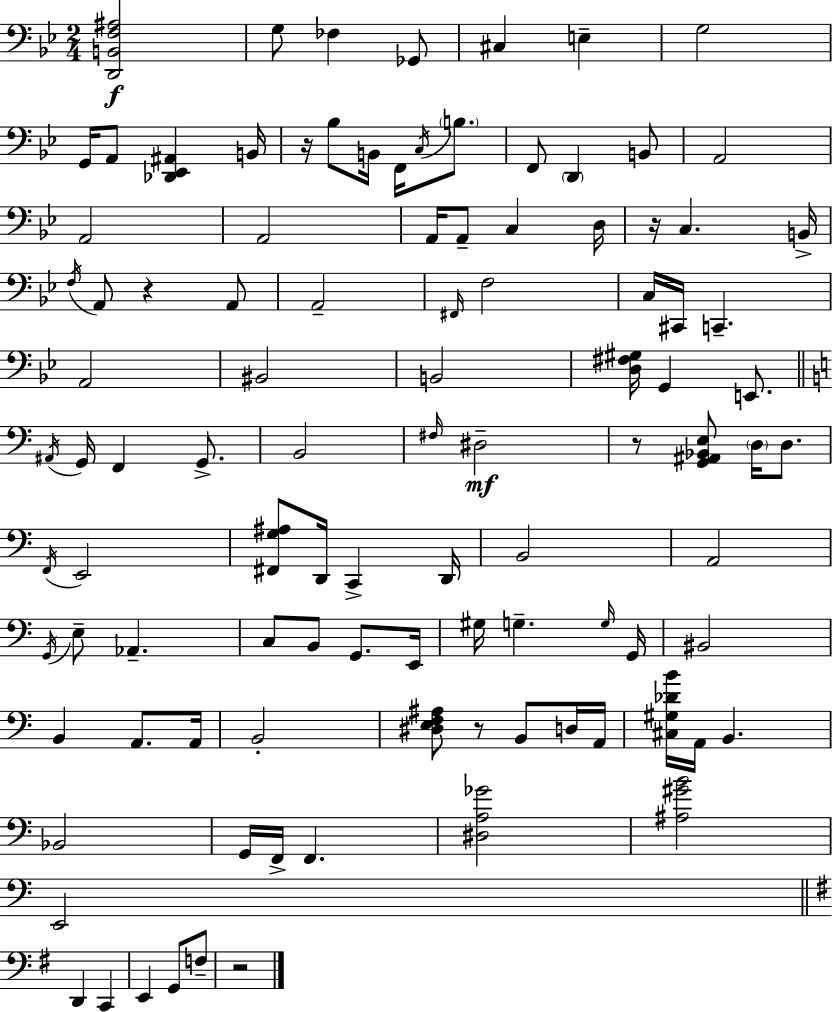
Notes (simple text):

[D2,B2,F3,A#3]/h G3/e Fb3/q Gb2/e C#3/q E3/q G3/h G2/s A2/e [Db2,Eb2,A#2]/q B2/s R/s Bb3/e B2/s F2/s {C3/s} B3/e. F2/e D2/q B2/e A2/h A2/h A2/h A2/s A2/e C3/q D3/s R/s C3/q. B2/s {F3/s} A2/e R/q A2/e A2/h {F#2/s} F3/h C3/s C#2/s C2/q. A2/h B#2/h B2/h [D3,F#3,G#3]/s G2/q E2/e. {A#2/s} G2/s F2/q G2/e. B2/h {F#3/s} D#3/h R/e [G2,A#2,Bb2,E3]/e D3/s D3/e. {F2/s} E2/h [F#2,G3,A#3]/e D2/s C2/q D2/s B2/h A2/h {G2/s} E3/e Ab2/q. C3/e B2/e G2/e. E2/s G#3/s G3/q. {G3/s} G2/s B#2/h B2/q A2/e. A2/s B2/h [D#3,E3,F3,A#3]/e R/e B2/e D3/s A2/s [C#3,G#3,Db4,B4]/s A2/s B2/q. Bb2/h G2/s F2/s F2/q. [D#3,A3,Gb4]/h [A#3,G#4,B4]/h E2/h D2/q C2/q E2/q G2/e F3/e R/h